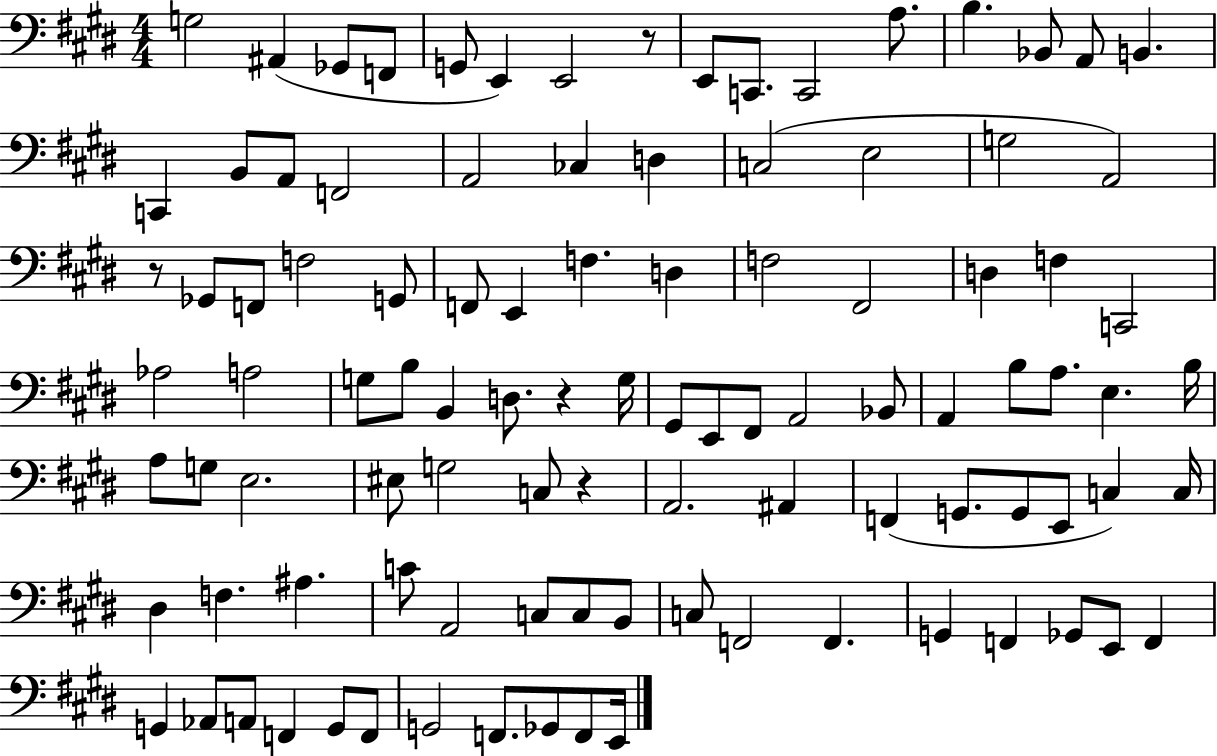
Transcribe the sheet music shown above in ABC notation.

X:1
T:
M:4/4
L:1/8
K:E clef=bass
=G,4 (^A,,2 _G,, =F,, | =G,, E,,2) E,,4 z | E,, =C,,3/2 =C,,4 A,3/2 | B,3 _B,, A,, =B,,3 |
=C,,2 B,, A,, =F,,4 | A,,4 _C,2 =D,2 | (=C,4 E,4 | =G,4 A,,4) |
z _G,, =F,, =F,4 =G,, | =F,, E,,2 =F,3 =D,2 | =F,4 ^F,,4 | =D,2 =F,2 =C,,4 |
_A,4 =A,4 | =G, B, B,,2 =D,3/2 z2 =G,/2 | G,, E,, F,, A,,4 _B,, | A,,2 B, A,3/2 E,3 B,/2 |
A, =G, E,6 | ^E, =G,4 =C, z2 | A,,6 ^A,,2 | (=F,,2 =G,,3/2 =G,, E,, =C,2) =C,/2 |
D,2 =F,3 ^A,3 | =C A,,4 =C, =C, B,, | =C, =F,,4 =F,,3 | =G,,2 =F,,2 _G,, E,, =F,,2 |
=G,,2 _A,, =A,, =F,,2 =G,, =F,, | =G,,4 =F,,3/2 _G,, =F,, E,,/2 |]